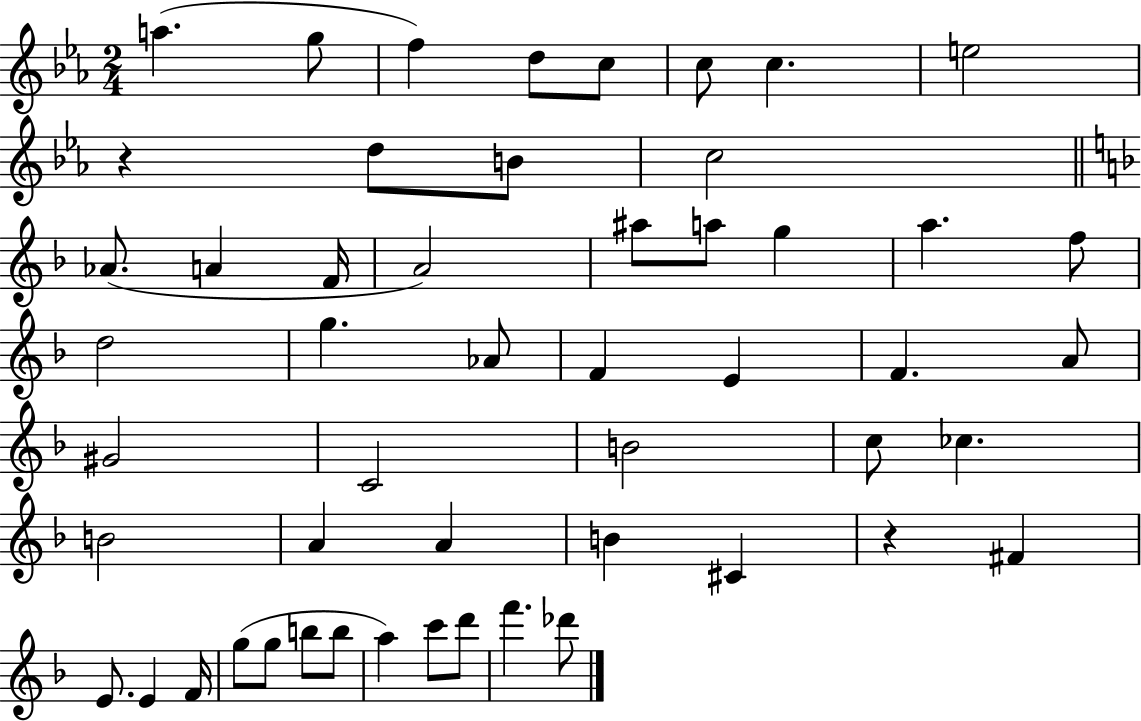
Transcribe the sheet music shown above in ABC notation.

X:1
T:
M:2/4
L:1/8
K:Eb
(=a3 g | f2) d c | c c3 | =e4 |
z2 d =B | c4 ||
K:F
(_A3/2 =A2 F/2 | A4) | ^a =a g2 | a3 f |
d4 | g3 _A | F2 E2 | F3 A |
^G4 | C4 | =B4 | c _c3 |
=B4 | A2 A2 | =B2 ^C2 | z2 ^F2 |
E3/2 E2 F/2 | (g g =b =b | a2) c' d' | f'3 _d' |]